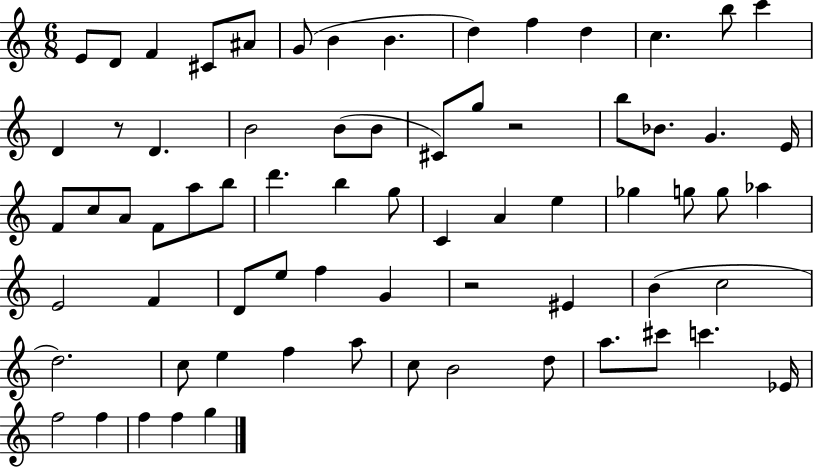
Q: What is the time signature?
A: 6/8